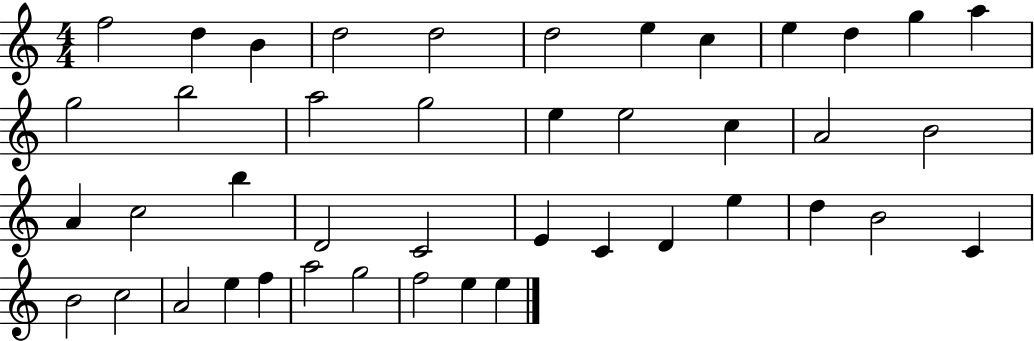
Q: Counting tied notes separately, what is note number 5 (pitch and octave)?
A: D5